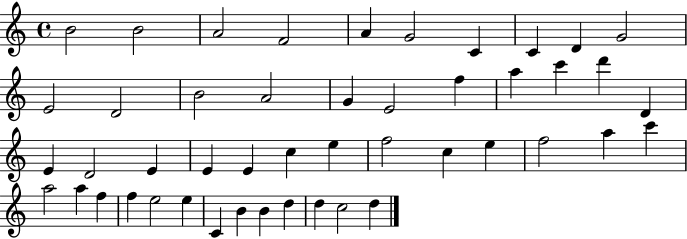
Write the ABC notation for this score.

X:1
T:
M:C
L:1/8
K:C
B4 B4 | A4 F4 | A2 G4 C2 | C2 D2 G4 |
E4 D4 | B4 A4 | G2 E4 f2 | a2 c'2 d'2 D2 |
E2 D4 E2 | E2 E2 c2 e2 | f4 c2 e2 | f4 a2 c'2 |
a4 a2 f2 | f2 e4 e2 | C2 B2 B2 d2 | d2 c4 d2 |]